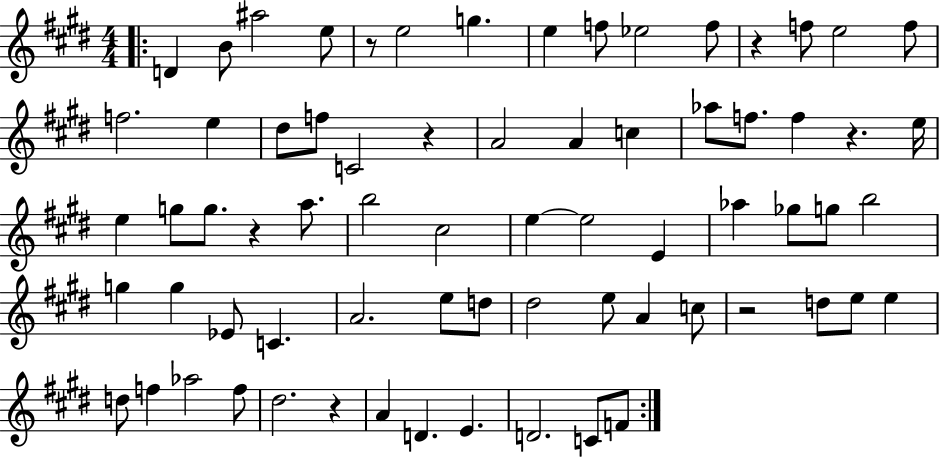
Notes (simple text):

D4/q B4/e A#5/h E5/e R/e E5/h G5/q. E5/q F5/e Eb5/h F5/e R/q F5/e E5/h F5/e F5/h. E5/q D#5/e F5/e C4/h R/q A4/h A4/q C5/q Ab5/e F5/e. F5/q R/q. E5/s E5/q G5/e G5/e. R/q A5/e. B5/h C#5/h E5/q E5/h E4/q Ab5/q Gb5/e G5/e B5/h G5/q G5/q Eb4/e C4/q. A4/h. E5/e D5/e D#5/h E5/e A4/q C5/e R/h D5/e E5/e E5/q D5/e F5/q Ab5/h F5/e D#5/h. R/q A4/q D4/q. E4/q. D4/h. C4/e F4/e